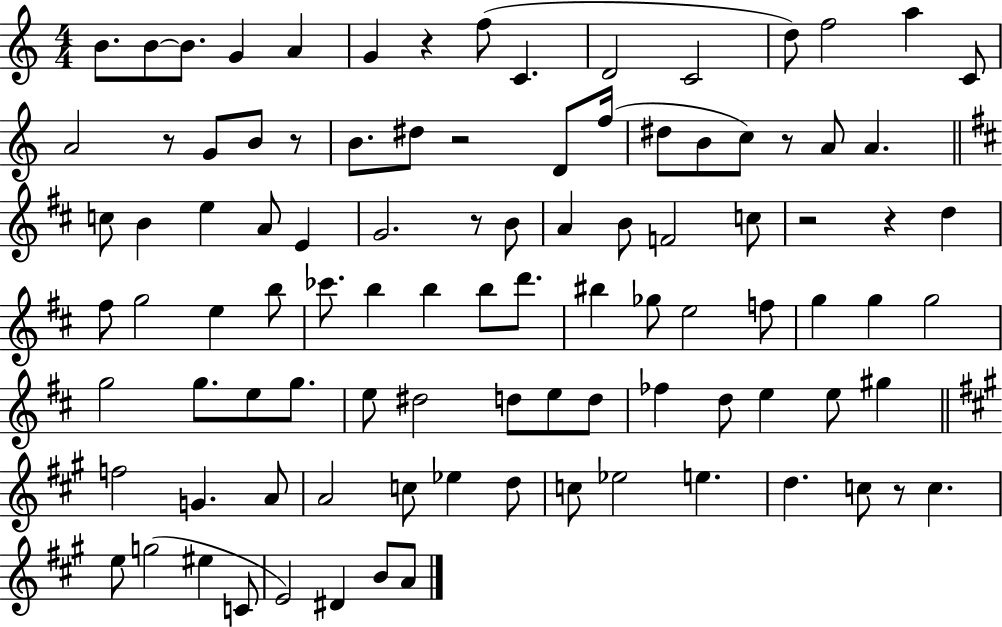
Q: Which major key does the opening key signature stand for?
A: C major